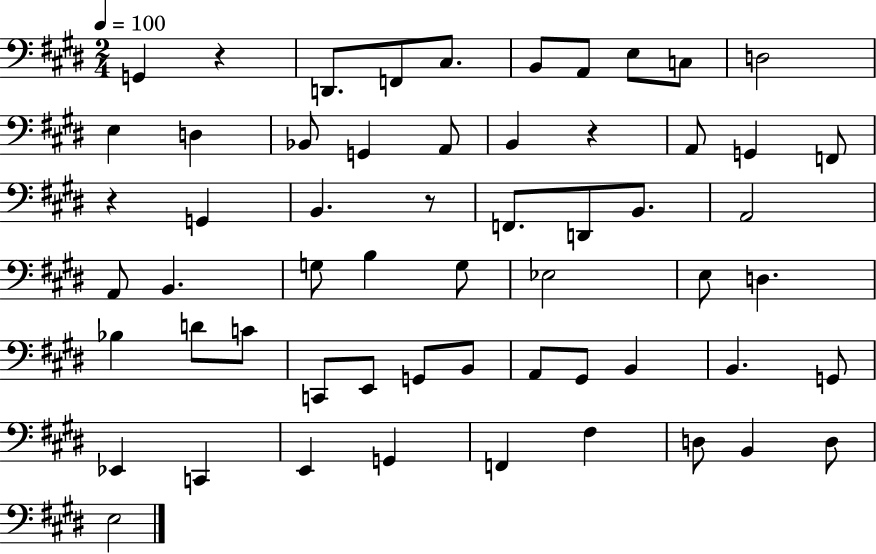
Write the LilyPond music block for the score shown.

{
  \clef bass
  \numericTimeSignature
  \time 2/4
  \key e \major
  \tempo 4 = 100
  g,4 r4 | d,8. f,8 cis8. | b,8 a,8 e8 c8 | d2 | \break e4 d4 | bes,8 g,4 a,8 | b,4 r4 | a,8 g,4 f,8 | \break r4 g,4 | b,4. r8 | f,8. d,8 b,8. | a,2 | \break a,8 b,4. | g8 b4 g8 | ees2 | e8 d4. | \break bes4 d'8 c'8 | c,8 e,8 g,8 b,8 | a,8 gis,8 b,4 | b,4. g,8 | \break ees,4 c,4 | e,4 g,4 | f,4 fis4 | d8 b,4 d8 | \break e2 | \bar "|."
}